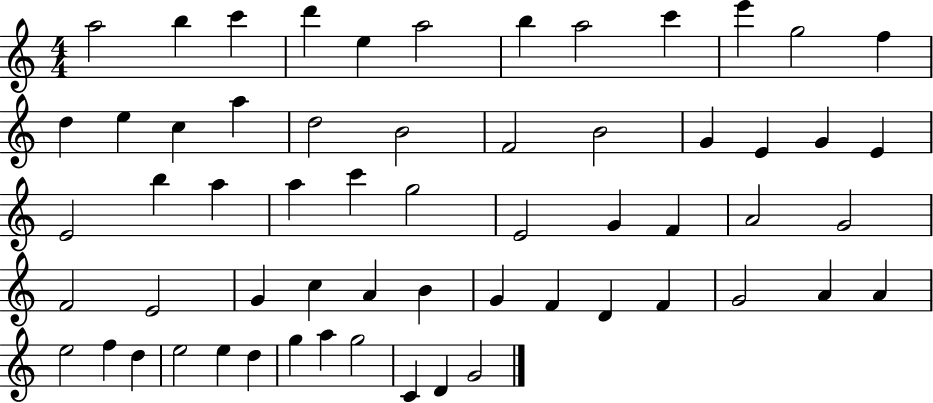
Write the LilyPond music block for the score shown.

{
  \clef treble
  \numericTimeSignature
  \time 4/4
  \key c \major
  a''2 b''4 c'''4 | d'''4 e''4 a''2 | b''4 a''2 c'''4 | e'''4 g''2 f''4 | \break d''4 e''4 c''4 a''4 | d''2 b'2 | f'2 b'2 | g'4 e'4 g'4 e'4 | \break e'2 b''4 a''4 | a''4 c'''4 g''2 | e'2 g'4 f'4 | a'2 g'2 | \break f'2 e'2 | g'4 c''4 a'4 b'4 | g'4 f'4 d'4 f'4 | g'2 a'4 a'4 | \break e''2 f''4 d''4 | e''2 e''4 d''4 | g''4 a''4 g''2 | c'4 d'4 g'2 | \break \bar "|."
}